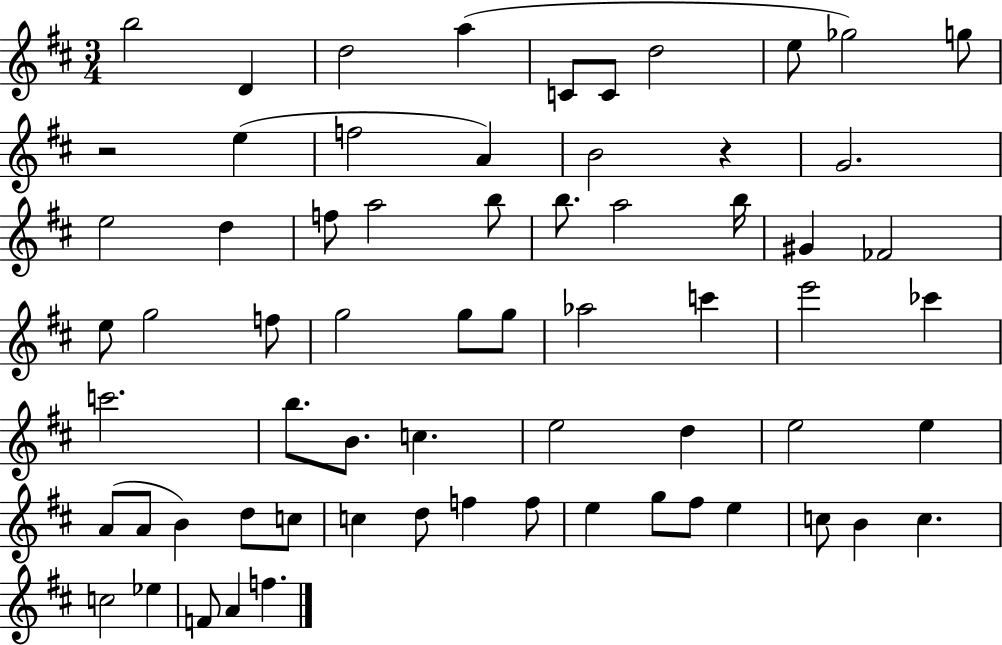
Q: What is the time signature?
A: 3/4